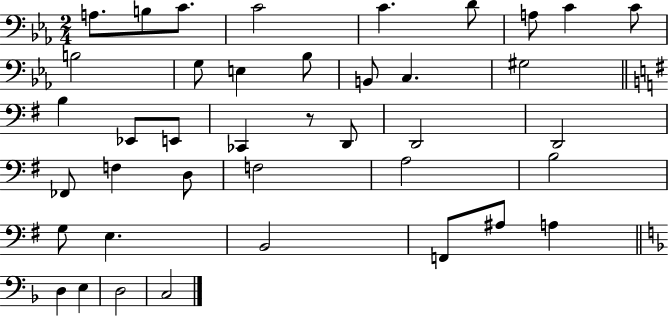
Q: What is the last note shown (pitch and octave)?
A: C3